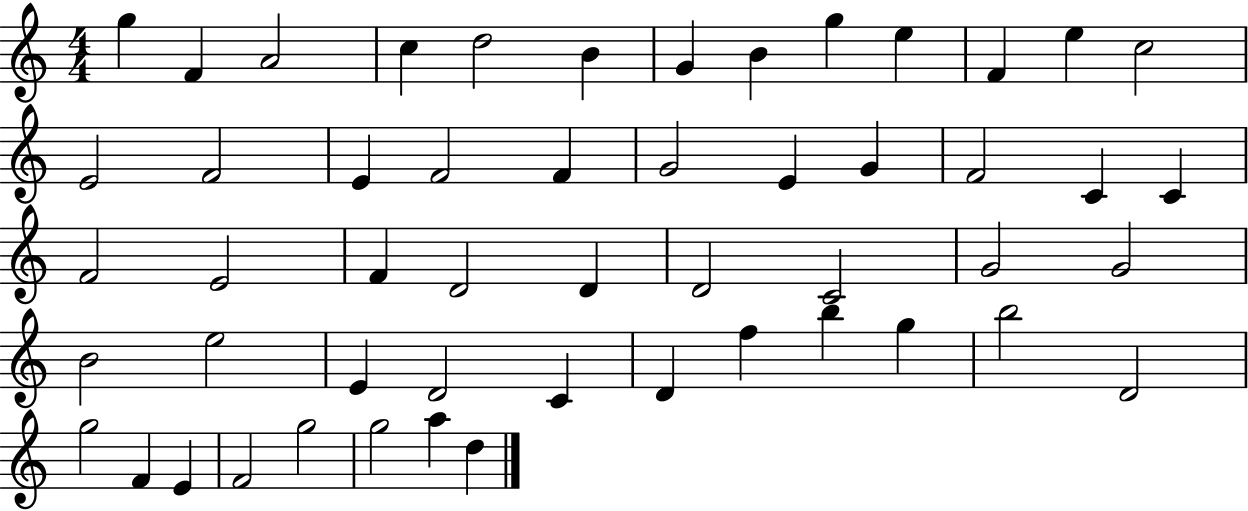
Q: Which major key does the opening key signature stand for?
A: C major